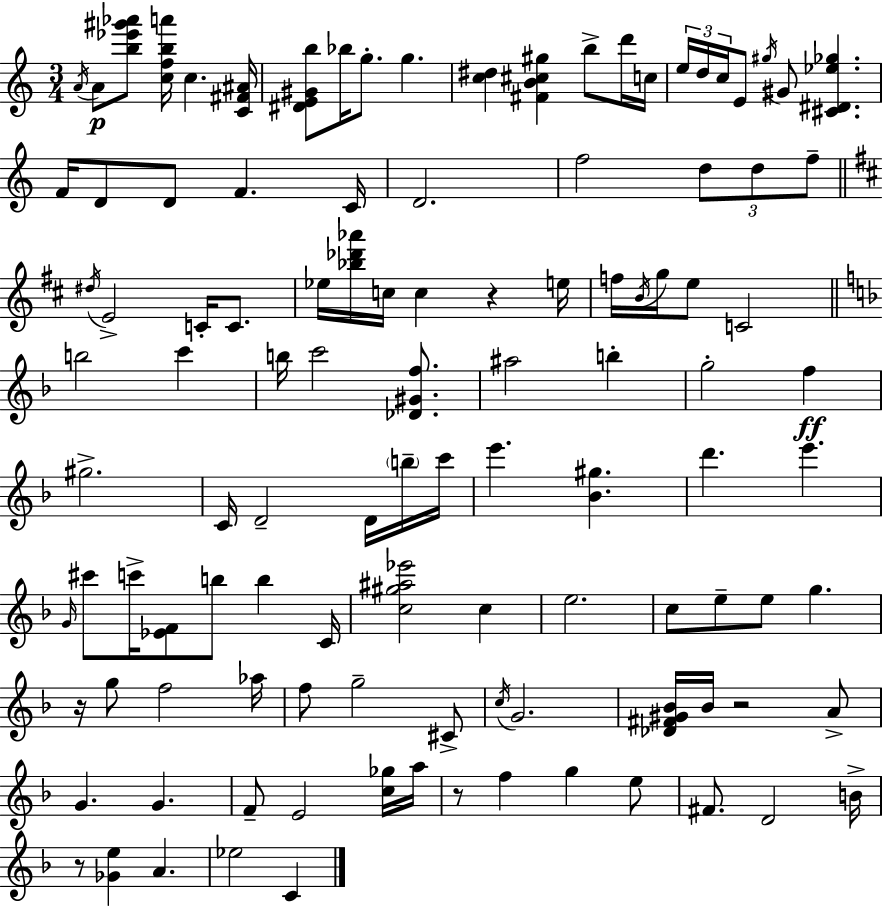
{
  \clef treble
  \numericTimeSignature
  \time 3/4
  \key a \minor
  \acciaccatura { a'16 }\p a'8 <b'' ees''' gis''' aes'''>8 <c'' f'' b'' a'''>16 c''4. <c' fis' ais'>16 | <dis' e' gis' b''>8 bes''16 g''8.-. g''4. | <c'' dis''>4 <fis' b' cis'' gis''>4 b''8-> d'''16 c''16 | \tuplet 3/2 { e''16 d''16 c''16 } e'8 \acciaccatura { gis''16 } gis'8 <cis' dis' ees'' ges''>4. | \break f'16 d'8 d'8 f'4. c'16 | d'2. | f''2 \tuplet 3/2 { d''8 d''8 f''8-- } | \bar "||" \break \key d \major \acciaccatura { dis''16 } e'2-> c'16-. c'8. | ees''16 <bes'' des''' aes'''>16 c''16 c''4 r4 e''16 | f''16 \acciaccatura { b'16 } g''16 e''8 c'2 | \bar "||" \break \key d \minor b''2 c'''4 | b''16 c'''2 <des' gis' f''>8. | ais''2 b''4-. | g''2-. f''4\ff | \break gis''2.-> | c'16 d'2-- d'16 \parenthesize b''16-- c'''16 | e'''4. <bes' gis''>4. | d'''4. e'''4. | \break \grace { g'16 } cis'''8 c'''16-> <ees' f'>8 b''8 b''4 c'16 | <c'' gis'' ais'' ees'''>2 c''4 | e''2. | c''8 e''8-- e''8 g''4. | \break r16 g''8 f''2 aes''16 | f''8 g''2-- cis'8-> | \acciaccatura { c''16 } g'2. | <des' fis' gis' bes'>16 bes'16 r2 a'8-> | \break g'4. g'4. | f'8-- e'2 <c'' ges''>16 a''16 | r8 f''4 g''4 e''8 | fis'8. d'2 b'16-> | \break r8 <ges' e''>4 a'4. | ees''2 c'4 | \bar "|."
}